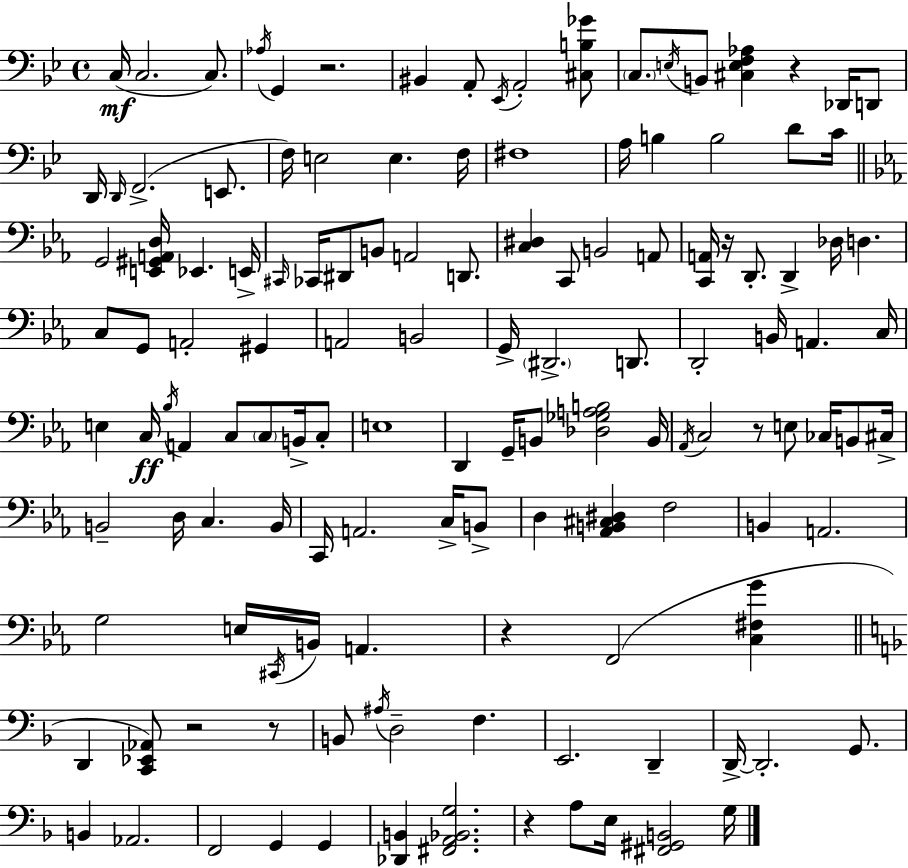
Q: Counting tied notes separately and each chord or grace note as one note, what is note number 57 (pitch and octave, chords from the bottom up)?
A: D#2